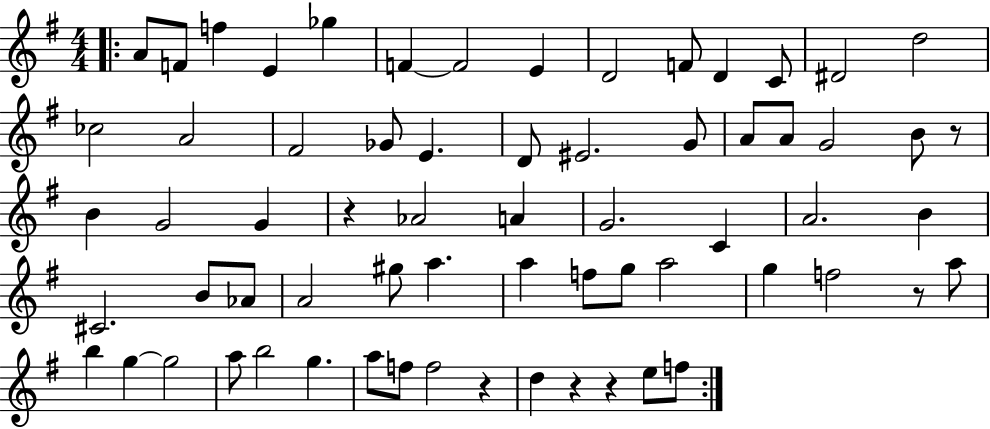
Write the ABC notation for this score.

X:1
T:
M:4/4
L:1/8
K:G
|: A =F =f2 E2 _g2 | =F2- =F4 E2 | D4 =F D2 C | ^D4 =d4 |
_c4 A4 | F4 _G E3 | D ^E6 G | A A G4 B z |
B2 G4 G2 | z2 _A4 =A2 | G6 C2 | A6 B2 |
^C6 B _A | A4 ^g a3 | a2 =f g a4 | g2 =f4 z a |
b2 g2- g4 | a b4 g3 | a =f =f4 z2 | d2 z2 z2 e =f :|